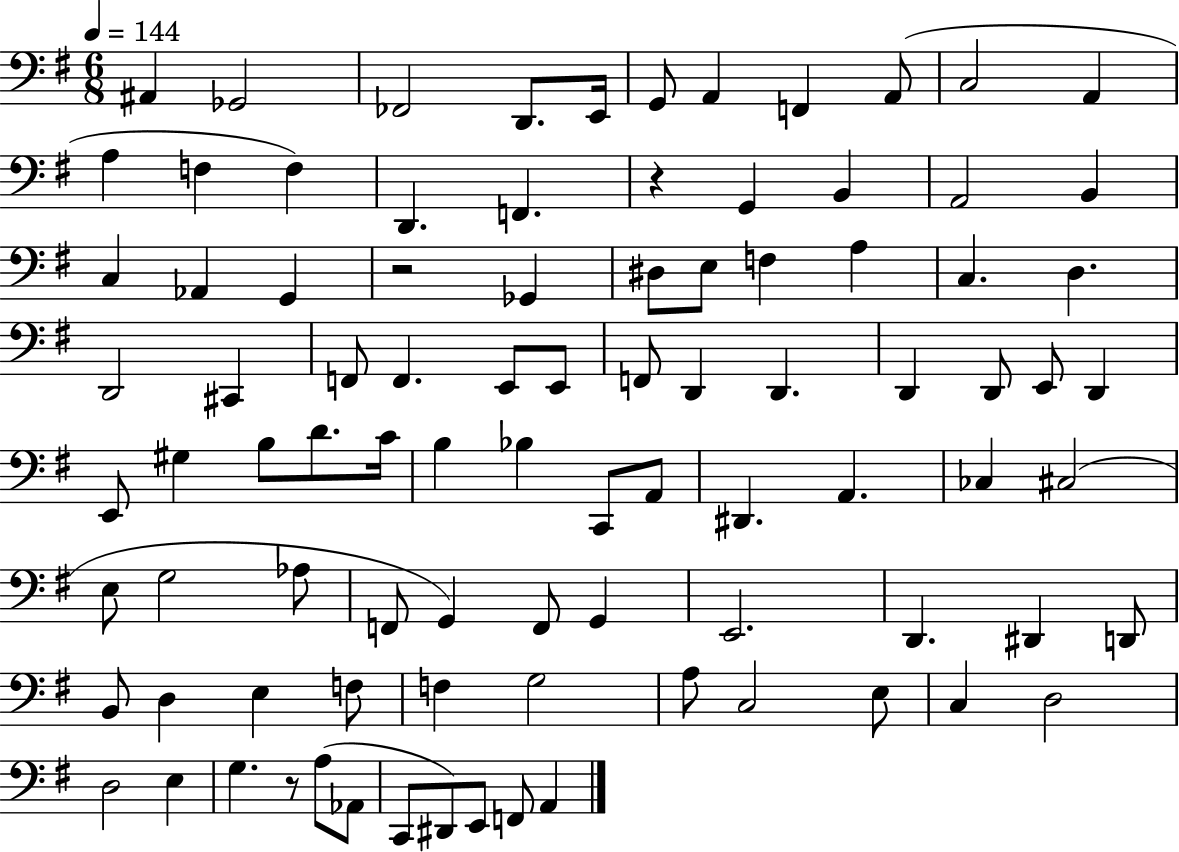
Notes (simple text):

A#2/q Gb2/h Fb2/h D2/e. E2/s G2/e A2/q F2/q A2/e C3/h A2/q A3/q F3/q F3/q D2/q. F2/q. R/q G2/q B2/q A2/h B2/q C3/q Ab2/q G2/q R/h Gb2/q D#3/e E3/e F3/q A3/q C3/q. D3/q. D2/h C#2/q F2/e F2/q. E2/e E2/e F2/e D2/q D2/q. D2/q D2/e E2/e D2/q E2/e G#3/q B3/e D4/e. C4/s B3/q Bb3/q C2/e A2/e D#2/q. A2/q. Cb3/q C#3/h E3/e G3/h Ab3/e F2/e G2/q F2/e G2/q E2/h. D2/q. D#2/q D2/e B2/e D3/q E3/q F3/e F3/q G3/h A3/e C3/h E3/e C3/q D3/h D3/h E3/q G3/q. R/e A3/e Ab2/e C2/e D#2/e E2/e F2/e A2/q